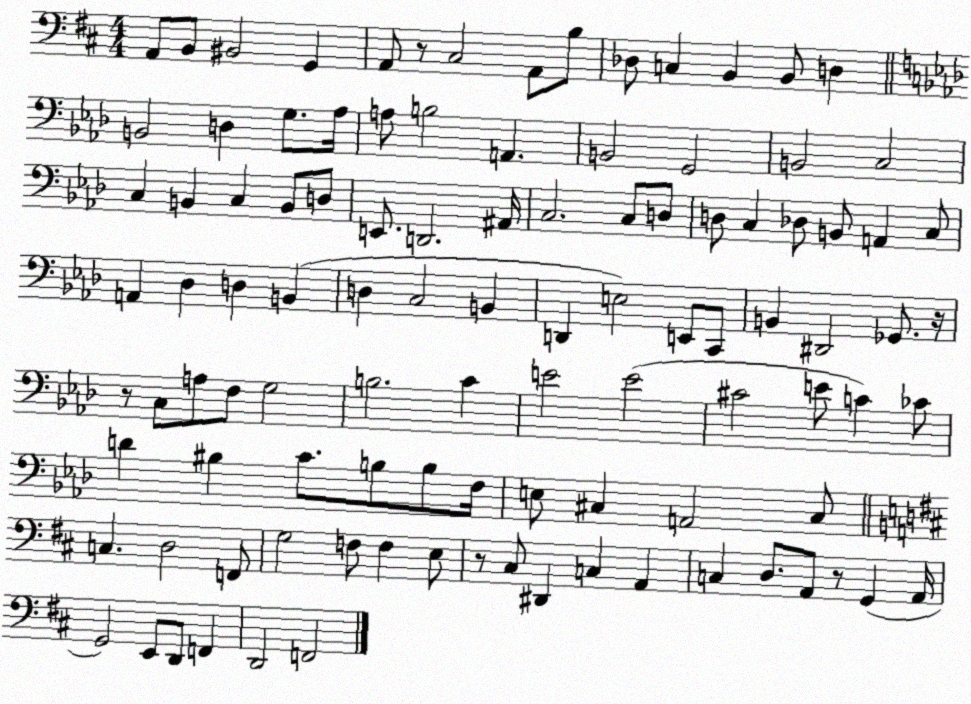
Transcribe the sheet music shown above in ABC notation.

X:1
T:
M:4/4
L:1/8
K:D clef=bass
A,, B,, ^B,,4 G,,2 | A,, z C,4 A,, B, | _D, =C,2 B,,2 B,, =D,2 ||
K:Ab clef=bass
=B,,4 =D,2 G,3/2 A,/2 | =A, =B,4 =A,,3 | =B,,4 G,,4 | =B,,4 C,4 |
C,2 =B,,2 C,2 =B,, =D, | =E,,3/2 =D,,6 ^A,,/2 | C,6 C, =D, | =D, C,2 _D, =B,, =A,,2 C, |
=A,,2 D,2 =D,2 (=B,,2 | =D,2 C,4 =B,,2 | =D,,2 =E,4) =E,, C,, | =B,,2 ^D,,4 _G,,3/2 z/2 |
z C, =A, F, G,4 | =B,6 C2 | =E4 (=E4 | ^C4 =E =C2) _C |
=D2 ^B,2 C3/2 =B, =B, F,/2 | =E, ^C,2 =A,,4 ^C, ||
K:D clef=bass
=C,3 D,4 =F,, | G,4 =F, =F,2 E, | z C, ^D,,2 =C,2 A,,2 | =C,2 D,3/2 A,, z (G,,2 A,,/2 |
G,,4) E,, D,, =F,,2 | D,,4 =F,,4 |]